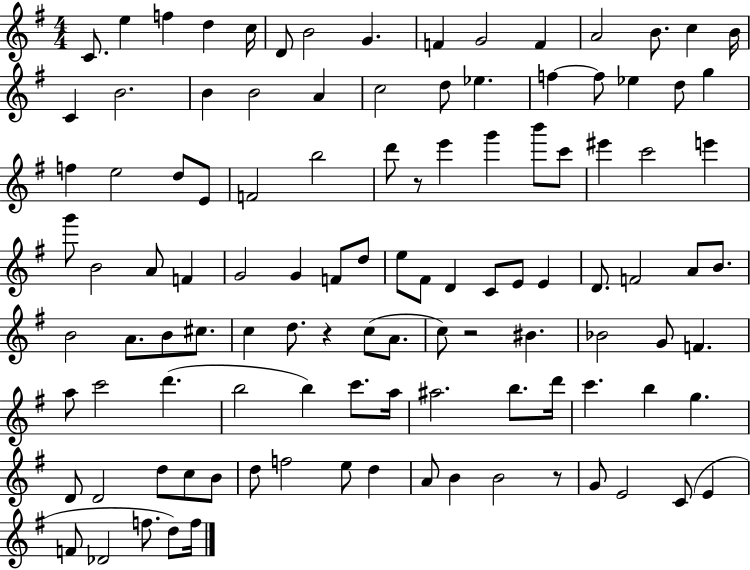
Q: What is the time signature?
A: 4/4